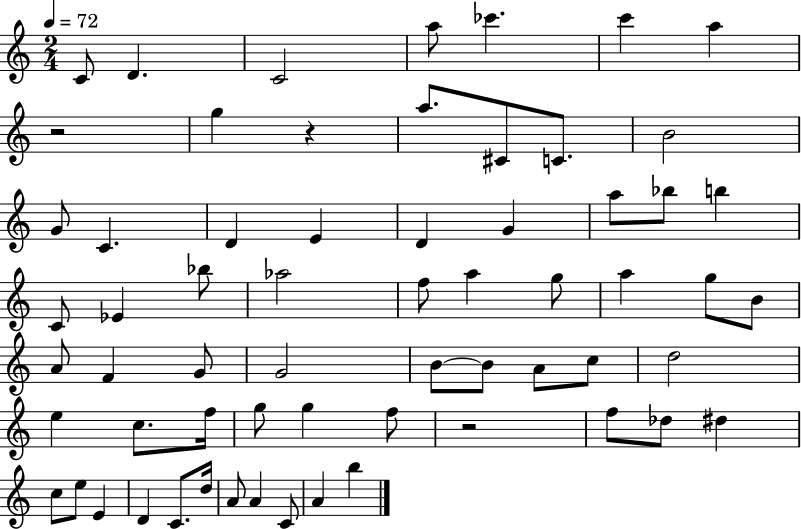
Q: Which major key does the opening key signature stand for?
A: C major